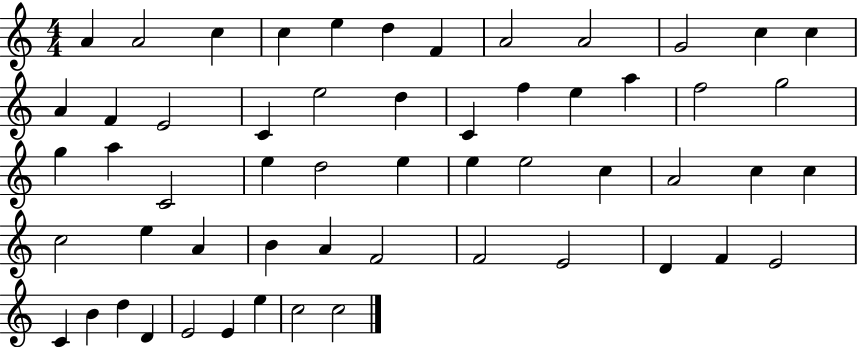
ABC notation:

X:1
T:
M:4/4
L:1/8
K:C
A2 A4 c2 | c2 e2 d2 F2 | A4 A4 | G4 c2 c2 |
A2 F2 E4 | C2 e4 d2 | C2 f2 e2 a2 | f4 g4 |
g2 a2 C4 | e2 d4 e2 | e2 e4 c2 | A4 c2 c2 |
c4 e2 A2 | B2 A2 F4 | F4 E4 | D2 F2 E4 |
C2 B2 d2 D2 | E4 E2 e2 | c4 c4 |]